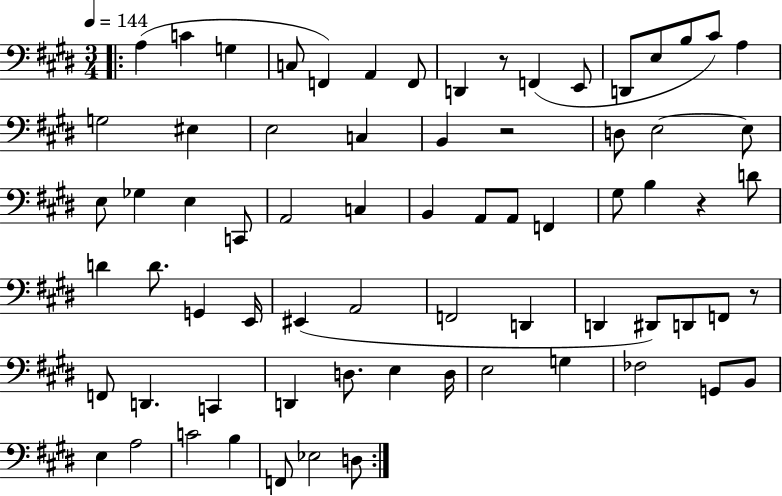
A3/q C4/q G3/q C3/e F2/q A2/q F2/e D2/q R/e F2/q E2/e D2/e E3/e B3/e C#4/e A3/q G3/h E#3/q E3/h C3/q B2/q R/h D3/e E3/h E3/e E3/e Gb3/q E3/q C2/e A2/h C3/q B2/q A2/e A2/e F2/q G#3/e B3/q R/q D4/e D4/q D4/e. G2/q E2/s E#2/q A2/h F2/h D2/q D2/q D#2/e D2/e F2/e R/e F2/e D2/q. C2/q D2/q D3/e. E3/q D3/s E3/h G3/q Fb3/h G2/e B2/e E3/q A3/h C4/h B3/q F2/e Eb3/h D3/e